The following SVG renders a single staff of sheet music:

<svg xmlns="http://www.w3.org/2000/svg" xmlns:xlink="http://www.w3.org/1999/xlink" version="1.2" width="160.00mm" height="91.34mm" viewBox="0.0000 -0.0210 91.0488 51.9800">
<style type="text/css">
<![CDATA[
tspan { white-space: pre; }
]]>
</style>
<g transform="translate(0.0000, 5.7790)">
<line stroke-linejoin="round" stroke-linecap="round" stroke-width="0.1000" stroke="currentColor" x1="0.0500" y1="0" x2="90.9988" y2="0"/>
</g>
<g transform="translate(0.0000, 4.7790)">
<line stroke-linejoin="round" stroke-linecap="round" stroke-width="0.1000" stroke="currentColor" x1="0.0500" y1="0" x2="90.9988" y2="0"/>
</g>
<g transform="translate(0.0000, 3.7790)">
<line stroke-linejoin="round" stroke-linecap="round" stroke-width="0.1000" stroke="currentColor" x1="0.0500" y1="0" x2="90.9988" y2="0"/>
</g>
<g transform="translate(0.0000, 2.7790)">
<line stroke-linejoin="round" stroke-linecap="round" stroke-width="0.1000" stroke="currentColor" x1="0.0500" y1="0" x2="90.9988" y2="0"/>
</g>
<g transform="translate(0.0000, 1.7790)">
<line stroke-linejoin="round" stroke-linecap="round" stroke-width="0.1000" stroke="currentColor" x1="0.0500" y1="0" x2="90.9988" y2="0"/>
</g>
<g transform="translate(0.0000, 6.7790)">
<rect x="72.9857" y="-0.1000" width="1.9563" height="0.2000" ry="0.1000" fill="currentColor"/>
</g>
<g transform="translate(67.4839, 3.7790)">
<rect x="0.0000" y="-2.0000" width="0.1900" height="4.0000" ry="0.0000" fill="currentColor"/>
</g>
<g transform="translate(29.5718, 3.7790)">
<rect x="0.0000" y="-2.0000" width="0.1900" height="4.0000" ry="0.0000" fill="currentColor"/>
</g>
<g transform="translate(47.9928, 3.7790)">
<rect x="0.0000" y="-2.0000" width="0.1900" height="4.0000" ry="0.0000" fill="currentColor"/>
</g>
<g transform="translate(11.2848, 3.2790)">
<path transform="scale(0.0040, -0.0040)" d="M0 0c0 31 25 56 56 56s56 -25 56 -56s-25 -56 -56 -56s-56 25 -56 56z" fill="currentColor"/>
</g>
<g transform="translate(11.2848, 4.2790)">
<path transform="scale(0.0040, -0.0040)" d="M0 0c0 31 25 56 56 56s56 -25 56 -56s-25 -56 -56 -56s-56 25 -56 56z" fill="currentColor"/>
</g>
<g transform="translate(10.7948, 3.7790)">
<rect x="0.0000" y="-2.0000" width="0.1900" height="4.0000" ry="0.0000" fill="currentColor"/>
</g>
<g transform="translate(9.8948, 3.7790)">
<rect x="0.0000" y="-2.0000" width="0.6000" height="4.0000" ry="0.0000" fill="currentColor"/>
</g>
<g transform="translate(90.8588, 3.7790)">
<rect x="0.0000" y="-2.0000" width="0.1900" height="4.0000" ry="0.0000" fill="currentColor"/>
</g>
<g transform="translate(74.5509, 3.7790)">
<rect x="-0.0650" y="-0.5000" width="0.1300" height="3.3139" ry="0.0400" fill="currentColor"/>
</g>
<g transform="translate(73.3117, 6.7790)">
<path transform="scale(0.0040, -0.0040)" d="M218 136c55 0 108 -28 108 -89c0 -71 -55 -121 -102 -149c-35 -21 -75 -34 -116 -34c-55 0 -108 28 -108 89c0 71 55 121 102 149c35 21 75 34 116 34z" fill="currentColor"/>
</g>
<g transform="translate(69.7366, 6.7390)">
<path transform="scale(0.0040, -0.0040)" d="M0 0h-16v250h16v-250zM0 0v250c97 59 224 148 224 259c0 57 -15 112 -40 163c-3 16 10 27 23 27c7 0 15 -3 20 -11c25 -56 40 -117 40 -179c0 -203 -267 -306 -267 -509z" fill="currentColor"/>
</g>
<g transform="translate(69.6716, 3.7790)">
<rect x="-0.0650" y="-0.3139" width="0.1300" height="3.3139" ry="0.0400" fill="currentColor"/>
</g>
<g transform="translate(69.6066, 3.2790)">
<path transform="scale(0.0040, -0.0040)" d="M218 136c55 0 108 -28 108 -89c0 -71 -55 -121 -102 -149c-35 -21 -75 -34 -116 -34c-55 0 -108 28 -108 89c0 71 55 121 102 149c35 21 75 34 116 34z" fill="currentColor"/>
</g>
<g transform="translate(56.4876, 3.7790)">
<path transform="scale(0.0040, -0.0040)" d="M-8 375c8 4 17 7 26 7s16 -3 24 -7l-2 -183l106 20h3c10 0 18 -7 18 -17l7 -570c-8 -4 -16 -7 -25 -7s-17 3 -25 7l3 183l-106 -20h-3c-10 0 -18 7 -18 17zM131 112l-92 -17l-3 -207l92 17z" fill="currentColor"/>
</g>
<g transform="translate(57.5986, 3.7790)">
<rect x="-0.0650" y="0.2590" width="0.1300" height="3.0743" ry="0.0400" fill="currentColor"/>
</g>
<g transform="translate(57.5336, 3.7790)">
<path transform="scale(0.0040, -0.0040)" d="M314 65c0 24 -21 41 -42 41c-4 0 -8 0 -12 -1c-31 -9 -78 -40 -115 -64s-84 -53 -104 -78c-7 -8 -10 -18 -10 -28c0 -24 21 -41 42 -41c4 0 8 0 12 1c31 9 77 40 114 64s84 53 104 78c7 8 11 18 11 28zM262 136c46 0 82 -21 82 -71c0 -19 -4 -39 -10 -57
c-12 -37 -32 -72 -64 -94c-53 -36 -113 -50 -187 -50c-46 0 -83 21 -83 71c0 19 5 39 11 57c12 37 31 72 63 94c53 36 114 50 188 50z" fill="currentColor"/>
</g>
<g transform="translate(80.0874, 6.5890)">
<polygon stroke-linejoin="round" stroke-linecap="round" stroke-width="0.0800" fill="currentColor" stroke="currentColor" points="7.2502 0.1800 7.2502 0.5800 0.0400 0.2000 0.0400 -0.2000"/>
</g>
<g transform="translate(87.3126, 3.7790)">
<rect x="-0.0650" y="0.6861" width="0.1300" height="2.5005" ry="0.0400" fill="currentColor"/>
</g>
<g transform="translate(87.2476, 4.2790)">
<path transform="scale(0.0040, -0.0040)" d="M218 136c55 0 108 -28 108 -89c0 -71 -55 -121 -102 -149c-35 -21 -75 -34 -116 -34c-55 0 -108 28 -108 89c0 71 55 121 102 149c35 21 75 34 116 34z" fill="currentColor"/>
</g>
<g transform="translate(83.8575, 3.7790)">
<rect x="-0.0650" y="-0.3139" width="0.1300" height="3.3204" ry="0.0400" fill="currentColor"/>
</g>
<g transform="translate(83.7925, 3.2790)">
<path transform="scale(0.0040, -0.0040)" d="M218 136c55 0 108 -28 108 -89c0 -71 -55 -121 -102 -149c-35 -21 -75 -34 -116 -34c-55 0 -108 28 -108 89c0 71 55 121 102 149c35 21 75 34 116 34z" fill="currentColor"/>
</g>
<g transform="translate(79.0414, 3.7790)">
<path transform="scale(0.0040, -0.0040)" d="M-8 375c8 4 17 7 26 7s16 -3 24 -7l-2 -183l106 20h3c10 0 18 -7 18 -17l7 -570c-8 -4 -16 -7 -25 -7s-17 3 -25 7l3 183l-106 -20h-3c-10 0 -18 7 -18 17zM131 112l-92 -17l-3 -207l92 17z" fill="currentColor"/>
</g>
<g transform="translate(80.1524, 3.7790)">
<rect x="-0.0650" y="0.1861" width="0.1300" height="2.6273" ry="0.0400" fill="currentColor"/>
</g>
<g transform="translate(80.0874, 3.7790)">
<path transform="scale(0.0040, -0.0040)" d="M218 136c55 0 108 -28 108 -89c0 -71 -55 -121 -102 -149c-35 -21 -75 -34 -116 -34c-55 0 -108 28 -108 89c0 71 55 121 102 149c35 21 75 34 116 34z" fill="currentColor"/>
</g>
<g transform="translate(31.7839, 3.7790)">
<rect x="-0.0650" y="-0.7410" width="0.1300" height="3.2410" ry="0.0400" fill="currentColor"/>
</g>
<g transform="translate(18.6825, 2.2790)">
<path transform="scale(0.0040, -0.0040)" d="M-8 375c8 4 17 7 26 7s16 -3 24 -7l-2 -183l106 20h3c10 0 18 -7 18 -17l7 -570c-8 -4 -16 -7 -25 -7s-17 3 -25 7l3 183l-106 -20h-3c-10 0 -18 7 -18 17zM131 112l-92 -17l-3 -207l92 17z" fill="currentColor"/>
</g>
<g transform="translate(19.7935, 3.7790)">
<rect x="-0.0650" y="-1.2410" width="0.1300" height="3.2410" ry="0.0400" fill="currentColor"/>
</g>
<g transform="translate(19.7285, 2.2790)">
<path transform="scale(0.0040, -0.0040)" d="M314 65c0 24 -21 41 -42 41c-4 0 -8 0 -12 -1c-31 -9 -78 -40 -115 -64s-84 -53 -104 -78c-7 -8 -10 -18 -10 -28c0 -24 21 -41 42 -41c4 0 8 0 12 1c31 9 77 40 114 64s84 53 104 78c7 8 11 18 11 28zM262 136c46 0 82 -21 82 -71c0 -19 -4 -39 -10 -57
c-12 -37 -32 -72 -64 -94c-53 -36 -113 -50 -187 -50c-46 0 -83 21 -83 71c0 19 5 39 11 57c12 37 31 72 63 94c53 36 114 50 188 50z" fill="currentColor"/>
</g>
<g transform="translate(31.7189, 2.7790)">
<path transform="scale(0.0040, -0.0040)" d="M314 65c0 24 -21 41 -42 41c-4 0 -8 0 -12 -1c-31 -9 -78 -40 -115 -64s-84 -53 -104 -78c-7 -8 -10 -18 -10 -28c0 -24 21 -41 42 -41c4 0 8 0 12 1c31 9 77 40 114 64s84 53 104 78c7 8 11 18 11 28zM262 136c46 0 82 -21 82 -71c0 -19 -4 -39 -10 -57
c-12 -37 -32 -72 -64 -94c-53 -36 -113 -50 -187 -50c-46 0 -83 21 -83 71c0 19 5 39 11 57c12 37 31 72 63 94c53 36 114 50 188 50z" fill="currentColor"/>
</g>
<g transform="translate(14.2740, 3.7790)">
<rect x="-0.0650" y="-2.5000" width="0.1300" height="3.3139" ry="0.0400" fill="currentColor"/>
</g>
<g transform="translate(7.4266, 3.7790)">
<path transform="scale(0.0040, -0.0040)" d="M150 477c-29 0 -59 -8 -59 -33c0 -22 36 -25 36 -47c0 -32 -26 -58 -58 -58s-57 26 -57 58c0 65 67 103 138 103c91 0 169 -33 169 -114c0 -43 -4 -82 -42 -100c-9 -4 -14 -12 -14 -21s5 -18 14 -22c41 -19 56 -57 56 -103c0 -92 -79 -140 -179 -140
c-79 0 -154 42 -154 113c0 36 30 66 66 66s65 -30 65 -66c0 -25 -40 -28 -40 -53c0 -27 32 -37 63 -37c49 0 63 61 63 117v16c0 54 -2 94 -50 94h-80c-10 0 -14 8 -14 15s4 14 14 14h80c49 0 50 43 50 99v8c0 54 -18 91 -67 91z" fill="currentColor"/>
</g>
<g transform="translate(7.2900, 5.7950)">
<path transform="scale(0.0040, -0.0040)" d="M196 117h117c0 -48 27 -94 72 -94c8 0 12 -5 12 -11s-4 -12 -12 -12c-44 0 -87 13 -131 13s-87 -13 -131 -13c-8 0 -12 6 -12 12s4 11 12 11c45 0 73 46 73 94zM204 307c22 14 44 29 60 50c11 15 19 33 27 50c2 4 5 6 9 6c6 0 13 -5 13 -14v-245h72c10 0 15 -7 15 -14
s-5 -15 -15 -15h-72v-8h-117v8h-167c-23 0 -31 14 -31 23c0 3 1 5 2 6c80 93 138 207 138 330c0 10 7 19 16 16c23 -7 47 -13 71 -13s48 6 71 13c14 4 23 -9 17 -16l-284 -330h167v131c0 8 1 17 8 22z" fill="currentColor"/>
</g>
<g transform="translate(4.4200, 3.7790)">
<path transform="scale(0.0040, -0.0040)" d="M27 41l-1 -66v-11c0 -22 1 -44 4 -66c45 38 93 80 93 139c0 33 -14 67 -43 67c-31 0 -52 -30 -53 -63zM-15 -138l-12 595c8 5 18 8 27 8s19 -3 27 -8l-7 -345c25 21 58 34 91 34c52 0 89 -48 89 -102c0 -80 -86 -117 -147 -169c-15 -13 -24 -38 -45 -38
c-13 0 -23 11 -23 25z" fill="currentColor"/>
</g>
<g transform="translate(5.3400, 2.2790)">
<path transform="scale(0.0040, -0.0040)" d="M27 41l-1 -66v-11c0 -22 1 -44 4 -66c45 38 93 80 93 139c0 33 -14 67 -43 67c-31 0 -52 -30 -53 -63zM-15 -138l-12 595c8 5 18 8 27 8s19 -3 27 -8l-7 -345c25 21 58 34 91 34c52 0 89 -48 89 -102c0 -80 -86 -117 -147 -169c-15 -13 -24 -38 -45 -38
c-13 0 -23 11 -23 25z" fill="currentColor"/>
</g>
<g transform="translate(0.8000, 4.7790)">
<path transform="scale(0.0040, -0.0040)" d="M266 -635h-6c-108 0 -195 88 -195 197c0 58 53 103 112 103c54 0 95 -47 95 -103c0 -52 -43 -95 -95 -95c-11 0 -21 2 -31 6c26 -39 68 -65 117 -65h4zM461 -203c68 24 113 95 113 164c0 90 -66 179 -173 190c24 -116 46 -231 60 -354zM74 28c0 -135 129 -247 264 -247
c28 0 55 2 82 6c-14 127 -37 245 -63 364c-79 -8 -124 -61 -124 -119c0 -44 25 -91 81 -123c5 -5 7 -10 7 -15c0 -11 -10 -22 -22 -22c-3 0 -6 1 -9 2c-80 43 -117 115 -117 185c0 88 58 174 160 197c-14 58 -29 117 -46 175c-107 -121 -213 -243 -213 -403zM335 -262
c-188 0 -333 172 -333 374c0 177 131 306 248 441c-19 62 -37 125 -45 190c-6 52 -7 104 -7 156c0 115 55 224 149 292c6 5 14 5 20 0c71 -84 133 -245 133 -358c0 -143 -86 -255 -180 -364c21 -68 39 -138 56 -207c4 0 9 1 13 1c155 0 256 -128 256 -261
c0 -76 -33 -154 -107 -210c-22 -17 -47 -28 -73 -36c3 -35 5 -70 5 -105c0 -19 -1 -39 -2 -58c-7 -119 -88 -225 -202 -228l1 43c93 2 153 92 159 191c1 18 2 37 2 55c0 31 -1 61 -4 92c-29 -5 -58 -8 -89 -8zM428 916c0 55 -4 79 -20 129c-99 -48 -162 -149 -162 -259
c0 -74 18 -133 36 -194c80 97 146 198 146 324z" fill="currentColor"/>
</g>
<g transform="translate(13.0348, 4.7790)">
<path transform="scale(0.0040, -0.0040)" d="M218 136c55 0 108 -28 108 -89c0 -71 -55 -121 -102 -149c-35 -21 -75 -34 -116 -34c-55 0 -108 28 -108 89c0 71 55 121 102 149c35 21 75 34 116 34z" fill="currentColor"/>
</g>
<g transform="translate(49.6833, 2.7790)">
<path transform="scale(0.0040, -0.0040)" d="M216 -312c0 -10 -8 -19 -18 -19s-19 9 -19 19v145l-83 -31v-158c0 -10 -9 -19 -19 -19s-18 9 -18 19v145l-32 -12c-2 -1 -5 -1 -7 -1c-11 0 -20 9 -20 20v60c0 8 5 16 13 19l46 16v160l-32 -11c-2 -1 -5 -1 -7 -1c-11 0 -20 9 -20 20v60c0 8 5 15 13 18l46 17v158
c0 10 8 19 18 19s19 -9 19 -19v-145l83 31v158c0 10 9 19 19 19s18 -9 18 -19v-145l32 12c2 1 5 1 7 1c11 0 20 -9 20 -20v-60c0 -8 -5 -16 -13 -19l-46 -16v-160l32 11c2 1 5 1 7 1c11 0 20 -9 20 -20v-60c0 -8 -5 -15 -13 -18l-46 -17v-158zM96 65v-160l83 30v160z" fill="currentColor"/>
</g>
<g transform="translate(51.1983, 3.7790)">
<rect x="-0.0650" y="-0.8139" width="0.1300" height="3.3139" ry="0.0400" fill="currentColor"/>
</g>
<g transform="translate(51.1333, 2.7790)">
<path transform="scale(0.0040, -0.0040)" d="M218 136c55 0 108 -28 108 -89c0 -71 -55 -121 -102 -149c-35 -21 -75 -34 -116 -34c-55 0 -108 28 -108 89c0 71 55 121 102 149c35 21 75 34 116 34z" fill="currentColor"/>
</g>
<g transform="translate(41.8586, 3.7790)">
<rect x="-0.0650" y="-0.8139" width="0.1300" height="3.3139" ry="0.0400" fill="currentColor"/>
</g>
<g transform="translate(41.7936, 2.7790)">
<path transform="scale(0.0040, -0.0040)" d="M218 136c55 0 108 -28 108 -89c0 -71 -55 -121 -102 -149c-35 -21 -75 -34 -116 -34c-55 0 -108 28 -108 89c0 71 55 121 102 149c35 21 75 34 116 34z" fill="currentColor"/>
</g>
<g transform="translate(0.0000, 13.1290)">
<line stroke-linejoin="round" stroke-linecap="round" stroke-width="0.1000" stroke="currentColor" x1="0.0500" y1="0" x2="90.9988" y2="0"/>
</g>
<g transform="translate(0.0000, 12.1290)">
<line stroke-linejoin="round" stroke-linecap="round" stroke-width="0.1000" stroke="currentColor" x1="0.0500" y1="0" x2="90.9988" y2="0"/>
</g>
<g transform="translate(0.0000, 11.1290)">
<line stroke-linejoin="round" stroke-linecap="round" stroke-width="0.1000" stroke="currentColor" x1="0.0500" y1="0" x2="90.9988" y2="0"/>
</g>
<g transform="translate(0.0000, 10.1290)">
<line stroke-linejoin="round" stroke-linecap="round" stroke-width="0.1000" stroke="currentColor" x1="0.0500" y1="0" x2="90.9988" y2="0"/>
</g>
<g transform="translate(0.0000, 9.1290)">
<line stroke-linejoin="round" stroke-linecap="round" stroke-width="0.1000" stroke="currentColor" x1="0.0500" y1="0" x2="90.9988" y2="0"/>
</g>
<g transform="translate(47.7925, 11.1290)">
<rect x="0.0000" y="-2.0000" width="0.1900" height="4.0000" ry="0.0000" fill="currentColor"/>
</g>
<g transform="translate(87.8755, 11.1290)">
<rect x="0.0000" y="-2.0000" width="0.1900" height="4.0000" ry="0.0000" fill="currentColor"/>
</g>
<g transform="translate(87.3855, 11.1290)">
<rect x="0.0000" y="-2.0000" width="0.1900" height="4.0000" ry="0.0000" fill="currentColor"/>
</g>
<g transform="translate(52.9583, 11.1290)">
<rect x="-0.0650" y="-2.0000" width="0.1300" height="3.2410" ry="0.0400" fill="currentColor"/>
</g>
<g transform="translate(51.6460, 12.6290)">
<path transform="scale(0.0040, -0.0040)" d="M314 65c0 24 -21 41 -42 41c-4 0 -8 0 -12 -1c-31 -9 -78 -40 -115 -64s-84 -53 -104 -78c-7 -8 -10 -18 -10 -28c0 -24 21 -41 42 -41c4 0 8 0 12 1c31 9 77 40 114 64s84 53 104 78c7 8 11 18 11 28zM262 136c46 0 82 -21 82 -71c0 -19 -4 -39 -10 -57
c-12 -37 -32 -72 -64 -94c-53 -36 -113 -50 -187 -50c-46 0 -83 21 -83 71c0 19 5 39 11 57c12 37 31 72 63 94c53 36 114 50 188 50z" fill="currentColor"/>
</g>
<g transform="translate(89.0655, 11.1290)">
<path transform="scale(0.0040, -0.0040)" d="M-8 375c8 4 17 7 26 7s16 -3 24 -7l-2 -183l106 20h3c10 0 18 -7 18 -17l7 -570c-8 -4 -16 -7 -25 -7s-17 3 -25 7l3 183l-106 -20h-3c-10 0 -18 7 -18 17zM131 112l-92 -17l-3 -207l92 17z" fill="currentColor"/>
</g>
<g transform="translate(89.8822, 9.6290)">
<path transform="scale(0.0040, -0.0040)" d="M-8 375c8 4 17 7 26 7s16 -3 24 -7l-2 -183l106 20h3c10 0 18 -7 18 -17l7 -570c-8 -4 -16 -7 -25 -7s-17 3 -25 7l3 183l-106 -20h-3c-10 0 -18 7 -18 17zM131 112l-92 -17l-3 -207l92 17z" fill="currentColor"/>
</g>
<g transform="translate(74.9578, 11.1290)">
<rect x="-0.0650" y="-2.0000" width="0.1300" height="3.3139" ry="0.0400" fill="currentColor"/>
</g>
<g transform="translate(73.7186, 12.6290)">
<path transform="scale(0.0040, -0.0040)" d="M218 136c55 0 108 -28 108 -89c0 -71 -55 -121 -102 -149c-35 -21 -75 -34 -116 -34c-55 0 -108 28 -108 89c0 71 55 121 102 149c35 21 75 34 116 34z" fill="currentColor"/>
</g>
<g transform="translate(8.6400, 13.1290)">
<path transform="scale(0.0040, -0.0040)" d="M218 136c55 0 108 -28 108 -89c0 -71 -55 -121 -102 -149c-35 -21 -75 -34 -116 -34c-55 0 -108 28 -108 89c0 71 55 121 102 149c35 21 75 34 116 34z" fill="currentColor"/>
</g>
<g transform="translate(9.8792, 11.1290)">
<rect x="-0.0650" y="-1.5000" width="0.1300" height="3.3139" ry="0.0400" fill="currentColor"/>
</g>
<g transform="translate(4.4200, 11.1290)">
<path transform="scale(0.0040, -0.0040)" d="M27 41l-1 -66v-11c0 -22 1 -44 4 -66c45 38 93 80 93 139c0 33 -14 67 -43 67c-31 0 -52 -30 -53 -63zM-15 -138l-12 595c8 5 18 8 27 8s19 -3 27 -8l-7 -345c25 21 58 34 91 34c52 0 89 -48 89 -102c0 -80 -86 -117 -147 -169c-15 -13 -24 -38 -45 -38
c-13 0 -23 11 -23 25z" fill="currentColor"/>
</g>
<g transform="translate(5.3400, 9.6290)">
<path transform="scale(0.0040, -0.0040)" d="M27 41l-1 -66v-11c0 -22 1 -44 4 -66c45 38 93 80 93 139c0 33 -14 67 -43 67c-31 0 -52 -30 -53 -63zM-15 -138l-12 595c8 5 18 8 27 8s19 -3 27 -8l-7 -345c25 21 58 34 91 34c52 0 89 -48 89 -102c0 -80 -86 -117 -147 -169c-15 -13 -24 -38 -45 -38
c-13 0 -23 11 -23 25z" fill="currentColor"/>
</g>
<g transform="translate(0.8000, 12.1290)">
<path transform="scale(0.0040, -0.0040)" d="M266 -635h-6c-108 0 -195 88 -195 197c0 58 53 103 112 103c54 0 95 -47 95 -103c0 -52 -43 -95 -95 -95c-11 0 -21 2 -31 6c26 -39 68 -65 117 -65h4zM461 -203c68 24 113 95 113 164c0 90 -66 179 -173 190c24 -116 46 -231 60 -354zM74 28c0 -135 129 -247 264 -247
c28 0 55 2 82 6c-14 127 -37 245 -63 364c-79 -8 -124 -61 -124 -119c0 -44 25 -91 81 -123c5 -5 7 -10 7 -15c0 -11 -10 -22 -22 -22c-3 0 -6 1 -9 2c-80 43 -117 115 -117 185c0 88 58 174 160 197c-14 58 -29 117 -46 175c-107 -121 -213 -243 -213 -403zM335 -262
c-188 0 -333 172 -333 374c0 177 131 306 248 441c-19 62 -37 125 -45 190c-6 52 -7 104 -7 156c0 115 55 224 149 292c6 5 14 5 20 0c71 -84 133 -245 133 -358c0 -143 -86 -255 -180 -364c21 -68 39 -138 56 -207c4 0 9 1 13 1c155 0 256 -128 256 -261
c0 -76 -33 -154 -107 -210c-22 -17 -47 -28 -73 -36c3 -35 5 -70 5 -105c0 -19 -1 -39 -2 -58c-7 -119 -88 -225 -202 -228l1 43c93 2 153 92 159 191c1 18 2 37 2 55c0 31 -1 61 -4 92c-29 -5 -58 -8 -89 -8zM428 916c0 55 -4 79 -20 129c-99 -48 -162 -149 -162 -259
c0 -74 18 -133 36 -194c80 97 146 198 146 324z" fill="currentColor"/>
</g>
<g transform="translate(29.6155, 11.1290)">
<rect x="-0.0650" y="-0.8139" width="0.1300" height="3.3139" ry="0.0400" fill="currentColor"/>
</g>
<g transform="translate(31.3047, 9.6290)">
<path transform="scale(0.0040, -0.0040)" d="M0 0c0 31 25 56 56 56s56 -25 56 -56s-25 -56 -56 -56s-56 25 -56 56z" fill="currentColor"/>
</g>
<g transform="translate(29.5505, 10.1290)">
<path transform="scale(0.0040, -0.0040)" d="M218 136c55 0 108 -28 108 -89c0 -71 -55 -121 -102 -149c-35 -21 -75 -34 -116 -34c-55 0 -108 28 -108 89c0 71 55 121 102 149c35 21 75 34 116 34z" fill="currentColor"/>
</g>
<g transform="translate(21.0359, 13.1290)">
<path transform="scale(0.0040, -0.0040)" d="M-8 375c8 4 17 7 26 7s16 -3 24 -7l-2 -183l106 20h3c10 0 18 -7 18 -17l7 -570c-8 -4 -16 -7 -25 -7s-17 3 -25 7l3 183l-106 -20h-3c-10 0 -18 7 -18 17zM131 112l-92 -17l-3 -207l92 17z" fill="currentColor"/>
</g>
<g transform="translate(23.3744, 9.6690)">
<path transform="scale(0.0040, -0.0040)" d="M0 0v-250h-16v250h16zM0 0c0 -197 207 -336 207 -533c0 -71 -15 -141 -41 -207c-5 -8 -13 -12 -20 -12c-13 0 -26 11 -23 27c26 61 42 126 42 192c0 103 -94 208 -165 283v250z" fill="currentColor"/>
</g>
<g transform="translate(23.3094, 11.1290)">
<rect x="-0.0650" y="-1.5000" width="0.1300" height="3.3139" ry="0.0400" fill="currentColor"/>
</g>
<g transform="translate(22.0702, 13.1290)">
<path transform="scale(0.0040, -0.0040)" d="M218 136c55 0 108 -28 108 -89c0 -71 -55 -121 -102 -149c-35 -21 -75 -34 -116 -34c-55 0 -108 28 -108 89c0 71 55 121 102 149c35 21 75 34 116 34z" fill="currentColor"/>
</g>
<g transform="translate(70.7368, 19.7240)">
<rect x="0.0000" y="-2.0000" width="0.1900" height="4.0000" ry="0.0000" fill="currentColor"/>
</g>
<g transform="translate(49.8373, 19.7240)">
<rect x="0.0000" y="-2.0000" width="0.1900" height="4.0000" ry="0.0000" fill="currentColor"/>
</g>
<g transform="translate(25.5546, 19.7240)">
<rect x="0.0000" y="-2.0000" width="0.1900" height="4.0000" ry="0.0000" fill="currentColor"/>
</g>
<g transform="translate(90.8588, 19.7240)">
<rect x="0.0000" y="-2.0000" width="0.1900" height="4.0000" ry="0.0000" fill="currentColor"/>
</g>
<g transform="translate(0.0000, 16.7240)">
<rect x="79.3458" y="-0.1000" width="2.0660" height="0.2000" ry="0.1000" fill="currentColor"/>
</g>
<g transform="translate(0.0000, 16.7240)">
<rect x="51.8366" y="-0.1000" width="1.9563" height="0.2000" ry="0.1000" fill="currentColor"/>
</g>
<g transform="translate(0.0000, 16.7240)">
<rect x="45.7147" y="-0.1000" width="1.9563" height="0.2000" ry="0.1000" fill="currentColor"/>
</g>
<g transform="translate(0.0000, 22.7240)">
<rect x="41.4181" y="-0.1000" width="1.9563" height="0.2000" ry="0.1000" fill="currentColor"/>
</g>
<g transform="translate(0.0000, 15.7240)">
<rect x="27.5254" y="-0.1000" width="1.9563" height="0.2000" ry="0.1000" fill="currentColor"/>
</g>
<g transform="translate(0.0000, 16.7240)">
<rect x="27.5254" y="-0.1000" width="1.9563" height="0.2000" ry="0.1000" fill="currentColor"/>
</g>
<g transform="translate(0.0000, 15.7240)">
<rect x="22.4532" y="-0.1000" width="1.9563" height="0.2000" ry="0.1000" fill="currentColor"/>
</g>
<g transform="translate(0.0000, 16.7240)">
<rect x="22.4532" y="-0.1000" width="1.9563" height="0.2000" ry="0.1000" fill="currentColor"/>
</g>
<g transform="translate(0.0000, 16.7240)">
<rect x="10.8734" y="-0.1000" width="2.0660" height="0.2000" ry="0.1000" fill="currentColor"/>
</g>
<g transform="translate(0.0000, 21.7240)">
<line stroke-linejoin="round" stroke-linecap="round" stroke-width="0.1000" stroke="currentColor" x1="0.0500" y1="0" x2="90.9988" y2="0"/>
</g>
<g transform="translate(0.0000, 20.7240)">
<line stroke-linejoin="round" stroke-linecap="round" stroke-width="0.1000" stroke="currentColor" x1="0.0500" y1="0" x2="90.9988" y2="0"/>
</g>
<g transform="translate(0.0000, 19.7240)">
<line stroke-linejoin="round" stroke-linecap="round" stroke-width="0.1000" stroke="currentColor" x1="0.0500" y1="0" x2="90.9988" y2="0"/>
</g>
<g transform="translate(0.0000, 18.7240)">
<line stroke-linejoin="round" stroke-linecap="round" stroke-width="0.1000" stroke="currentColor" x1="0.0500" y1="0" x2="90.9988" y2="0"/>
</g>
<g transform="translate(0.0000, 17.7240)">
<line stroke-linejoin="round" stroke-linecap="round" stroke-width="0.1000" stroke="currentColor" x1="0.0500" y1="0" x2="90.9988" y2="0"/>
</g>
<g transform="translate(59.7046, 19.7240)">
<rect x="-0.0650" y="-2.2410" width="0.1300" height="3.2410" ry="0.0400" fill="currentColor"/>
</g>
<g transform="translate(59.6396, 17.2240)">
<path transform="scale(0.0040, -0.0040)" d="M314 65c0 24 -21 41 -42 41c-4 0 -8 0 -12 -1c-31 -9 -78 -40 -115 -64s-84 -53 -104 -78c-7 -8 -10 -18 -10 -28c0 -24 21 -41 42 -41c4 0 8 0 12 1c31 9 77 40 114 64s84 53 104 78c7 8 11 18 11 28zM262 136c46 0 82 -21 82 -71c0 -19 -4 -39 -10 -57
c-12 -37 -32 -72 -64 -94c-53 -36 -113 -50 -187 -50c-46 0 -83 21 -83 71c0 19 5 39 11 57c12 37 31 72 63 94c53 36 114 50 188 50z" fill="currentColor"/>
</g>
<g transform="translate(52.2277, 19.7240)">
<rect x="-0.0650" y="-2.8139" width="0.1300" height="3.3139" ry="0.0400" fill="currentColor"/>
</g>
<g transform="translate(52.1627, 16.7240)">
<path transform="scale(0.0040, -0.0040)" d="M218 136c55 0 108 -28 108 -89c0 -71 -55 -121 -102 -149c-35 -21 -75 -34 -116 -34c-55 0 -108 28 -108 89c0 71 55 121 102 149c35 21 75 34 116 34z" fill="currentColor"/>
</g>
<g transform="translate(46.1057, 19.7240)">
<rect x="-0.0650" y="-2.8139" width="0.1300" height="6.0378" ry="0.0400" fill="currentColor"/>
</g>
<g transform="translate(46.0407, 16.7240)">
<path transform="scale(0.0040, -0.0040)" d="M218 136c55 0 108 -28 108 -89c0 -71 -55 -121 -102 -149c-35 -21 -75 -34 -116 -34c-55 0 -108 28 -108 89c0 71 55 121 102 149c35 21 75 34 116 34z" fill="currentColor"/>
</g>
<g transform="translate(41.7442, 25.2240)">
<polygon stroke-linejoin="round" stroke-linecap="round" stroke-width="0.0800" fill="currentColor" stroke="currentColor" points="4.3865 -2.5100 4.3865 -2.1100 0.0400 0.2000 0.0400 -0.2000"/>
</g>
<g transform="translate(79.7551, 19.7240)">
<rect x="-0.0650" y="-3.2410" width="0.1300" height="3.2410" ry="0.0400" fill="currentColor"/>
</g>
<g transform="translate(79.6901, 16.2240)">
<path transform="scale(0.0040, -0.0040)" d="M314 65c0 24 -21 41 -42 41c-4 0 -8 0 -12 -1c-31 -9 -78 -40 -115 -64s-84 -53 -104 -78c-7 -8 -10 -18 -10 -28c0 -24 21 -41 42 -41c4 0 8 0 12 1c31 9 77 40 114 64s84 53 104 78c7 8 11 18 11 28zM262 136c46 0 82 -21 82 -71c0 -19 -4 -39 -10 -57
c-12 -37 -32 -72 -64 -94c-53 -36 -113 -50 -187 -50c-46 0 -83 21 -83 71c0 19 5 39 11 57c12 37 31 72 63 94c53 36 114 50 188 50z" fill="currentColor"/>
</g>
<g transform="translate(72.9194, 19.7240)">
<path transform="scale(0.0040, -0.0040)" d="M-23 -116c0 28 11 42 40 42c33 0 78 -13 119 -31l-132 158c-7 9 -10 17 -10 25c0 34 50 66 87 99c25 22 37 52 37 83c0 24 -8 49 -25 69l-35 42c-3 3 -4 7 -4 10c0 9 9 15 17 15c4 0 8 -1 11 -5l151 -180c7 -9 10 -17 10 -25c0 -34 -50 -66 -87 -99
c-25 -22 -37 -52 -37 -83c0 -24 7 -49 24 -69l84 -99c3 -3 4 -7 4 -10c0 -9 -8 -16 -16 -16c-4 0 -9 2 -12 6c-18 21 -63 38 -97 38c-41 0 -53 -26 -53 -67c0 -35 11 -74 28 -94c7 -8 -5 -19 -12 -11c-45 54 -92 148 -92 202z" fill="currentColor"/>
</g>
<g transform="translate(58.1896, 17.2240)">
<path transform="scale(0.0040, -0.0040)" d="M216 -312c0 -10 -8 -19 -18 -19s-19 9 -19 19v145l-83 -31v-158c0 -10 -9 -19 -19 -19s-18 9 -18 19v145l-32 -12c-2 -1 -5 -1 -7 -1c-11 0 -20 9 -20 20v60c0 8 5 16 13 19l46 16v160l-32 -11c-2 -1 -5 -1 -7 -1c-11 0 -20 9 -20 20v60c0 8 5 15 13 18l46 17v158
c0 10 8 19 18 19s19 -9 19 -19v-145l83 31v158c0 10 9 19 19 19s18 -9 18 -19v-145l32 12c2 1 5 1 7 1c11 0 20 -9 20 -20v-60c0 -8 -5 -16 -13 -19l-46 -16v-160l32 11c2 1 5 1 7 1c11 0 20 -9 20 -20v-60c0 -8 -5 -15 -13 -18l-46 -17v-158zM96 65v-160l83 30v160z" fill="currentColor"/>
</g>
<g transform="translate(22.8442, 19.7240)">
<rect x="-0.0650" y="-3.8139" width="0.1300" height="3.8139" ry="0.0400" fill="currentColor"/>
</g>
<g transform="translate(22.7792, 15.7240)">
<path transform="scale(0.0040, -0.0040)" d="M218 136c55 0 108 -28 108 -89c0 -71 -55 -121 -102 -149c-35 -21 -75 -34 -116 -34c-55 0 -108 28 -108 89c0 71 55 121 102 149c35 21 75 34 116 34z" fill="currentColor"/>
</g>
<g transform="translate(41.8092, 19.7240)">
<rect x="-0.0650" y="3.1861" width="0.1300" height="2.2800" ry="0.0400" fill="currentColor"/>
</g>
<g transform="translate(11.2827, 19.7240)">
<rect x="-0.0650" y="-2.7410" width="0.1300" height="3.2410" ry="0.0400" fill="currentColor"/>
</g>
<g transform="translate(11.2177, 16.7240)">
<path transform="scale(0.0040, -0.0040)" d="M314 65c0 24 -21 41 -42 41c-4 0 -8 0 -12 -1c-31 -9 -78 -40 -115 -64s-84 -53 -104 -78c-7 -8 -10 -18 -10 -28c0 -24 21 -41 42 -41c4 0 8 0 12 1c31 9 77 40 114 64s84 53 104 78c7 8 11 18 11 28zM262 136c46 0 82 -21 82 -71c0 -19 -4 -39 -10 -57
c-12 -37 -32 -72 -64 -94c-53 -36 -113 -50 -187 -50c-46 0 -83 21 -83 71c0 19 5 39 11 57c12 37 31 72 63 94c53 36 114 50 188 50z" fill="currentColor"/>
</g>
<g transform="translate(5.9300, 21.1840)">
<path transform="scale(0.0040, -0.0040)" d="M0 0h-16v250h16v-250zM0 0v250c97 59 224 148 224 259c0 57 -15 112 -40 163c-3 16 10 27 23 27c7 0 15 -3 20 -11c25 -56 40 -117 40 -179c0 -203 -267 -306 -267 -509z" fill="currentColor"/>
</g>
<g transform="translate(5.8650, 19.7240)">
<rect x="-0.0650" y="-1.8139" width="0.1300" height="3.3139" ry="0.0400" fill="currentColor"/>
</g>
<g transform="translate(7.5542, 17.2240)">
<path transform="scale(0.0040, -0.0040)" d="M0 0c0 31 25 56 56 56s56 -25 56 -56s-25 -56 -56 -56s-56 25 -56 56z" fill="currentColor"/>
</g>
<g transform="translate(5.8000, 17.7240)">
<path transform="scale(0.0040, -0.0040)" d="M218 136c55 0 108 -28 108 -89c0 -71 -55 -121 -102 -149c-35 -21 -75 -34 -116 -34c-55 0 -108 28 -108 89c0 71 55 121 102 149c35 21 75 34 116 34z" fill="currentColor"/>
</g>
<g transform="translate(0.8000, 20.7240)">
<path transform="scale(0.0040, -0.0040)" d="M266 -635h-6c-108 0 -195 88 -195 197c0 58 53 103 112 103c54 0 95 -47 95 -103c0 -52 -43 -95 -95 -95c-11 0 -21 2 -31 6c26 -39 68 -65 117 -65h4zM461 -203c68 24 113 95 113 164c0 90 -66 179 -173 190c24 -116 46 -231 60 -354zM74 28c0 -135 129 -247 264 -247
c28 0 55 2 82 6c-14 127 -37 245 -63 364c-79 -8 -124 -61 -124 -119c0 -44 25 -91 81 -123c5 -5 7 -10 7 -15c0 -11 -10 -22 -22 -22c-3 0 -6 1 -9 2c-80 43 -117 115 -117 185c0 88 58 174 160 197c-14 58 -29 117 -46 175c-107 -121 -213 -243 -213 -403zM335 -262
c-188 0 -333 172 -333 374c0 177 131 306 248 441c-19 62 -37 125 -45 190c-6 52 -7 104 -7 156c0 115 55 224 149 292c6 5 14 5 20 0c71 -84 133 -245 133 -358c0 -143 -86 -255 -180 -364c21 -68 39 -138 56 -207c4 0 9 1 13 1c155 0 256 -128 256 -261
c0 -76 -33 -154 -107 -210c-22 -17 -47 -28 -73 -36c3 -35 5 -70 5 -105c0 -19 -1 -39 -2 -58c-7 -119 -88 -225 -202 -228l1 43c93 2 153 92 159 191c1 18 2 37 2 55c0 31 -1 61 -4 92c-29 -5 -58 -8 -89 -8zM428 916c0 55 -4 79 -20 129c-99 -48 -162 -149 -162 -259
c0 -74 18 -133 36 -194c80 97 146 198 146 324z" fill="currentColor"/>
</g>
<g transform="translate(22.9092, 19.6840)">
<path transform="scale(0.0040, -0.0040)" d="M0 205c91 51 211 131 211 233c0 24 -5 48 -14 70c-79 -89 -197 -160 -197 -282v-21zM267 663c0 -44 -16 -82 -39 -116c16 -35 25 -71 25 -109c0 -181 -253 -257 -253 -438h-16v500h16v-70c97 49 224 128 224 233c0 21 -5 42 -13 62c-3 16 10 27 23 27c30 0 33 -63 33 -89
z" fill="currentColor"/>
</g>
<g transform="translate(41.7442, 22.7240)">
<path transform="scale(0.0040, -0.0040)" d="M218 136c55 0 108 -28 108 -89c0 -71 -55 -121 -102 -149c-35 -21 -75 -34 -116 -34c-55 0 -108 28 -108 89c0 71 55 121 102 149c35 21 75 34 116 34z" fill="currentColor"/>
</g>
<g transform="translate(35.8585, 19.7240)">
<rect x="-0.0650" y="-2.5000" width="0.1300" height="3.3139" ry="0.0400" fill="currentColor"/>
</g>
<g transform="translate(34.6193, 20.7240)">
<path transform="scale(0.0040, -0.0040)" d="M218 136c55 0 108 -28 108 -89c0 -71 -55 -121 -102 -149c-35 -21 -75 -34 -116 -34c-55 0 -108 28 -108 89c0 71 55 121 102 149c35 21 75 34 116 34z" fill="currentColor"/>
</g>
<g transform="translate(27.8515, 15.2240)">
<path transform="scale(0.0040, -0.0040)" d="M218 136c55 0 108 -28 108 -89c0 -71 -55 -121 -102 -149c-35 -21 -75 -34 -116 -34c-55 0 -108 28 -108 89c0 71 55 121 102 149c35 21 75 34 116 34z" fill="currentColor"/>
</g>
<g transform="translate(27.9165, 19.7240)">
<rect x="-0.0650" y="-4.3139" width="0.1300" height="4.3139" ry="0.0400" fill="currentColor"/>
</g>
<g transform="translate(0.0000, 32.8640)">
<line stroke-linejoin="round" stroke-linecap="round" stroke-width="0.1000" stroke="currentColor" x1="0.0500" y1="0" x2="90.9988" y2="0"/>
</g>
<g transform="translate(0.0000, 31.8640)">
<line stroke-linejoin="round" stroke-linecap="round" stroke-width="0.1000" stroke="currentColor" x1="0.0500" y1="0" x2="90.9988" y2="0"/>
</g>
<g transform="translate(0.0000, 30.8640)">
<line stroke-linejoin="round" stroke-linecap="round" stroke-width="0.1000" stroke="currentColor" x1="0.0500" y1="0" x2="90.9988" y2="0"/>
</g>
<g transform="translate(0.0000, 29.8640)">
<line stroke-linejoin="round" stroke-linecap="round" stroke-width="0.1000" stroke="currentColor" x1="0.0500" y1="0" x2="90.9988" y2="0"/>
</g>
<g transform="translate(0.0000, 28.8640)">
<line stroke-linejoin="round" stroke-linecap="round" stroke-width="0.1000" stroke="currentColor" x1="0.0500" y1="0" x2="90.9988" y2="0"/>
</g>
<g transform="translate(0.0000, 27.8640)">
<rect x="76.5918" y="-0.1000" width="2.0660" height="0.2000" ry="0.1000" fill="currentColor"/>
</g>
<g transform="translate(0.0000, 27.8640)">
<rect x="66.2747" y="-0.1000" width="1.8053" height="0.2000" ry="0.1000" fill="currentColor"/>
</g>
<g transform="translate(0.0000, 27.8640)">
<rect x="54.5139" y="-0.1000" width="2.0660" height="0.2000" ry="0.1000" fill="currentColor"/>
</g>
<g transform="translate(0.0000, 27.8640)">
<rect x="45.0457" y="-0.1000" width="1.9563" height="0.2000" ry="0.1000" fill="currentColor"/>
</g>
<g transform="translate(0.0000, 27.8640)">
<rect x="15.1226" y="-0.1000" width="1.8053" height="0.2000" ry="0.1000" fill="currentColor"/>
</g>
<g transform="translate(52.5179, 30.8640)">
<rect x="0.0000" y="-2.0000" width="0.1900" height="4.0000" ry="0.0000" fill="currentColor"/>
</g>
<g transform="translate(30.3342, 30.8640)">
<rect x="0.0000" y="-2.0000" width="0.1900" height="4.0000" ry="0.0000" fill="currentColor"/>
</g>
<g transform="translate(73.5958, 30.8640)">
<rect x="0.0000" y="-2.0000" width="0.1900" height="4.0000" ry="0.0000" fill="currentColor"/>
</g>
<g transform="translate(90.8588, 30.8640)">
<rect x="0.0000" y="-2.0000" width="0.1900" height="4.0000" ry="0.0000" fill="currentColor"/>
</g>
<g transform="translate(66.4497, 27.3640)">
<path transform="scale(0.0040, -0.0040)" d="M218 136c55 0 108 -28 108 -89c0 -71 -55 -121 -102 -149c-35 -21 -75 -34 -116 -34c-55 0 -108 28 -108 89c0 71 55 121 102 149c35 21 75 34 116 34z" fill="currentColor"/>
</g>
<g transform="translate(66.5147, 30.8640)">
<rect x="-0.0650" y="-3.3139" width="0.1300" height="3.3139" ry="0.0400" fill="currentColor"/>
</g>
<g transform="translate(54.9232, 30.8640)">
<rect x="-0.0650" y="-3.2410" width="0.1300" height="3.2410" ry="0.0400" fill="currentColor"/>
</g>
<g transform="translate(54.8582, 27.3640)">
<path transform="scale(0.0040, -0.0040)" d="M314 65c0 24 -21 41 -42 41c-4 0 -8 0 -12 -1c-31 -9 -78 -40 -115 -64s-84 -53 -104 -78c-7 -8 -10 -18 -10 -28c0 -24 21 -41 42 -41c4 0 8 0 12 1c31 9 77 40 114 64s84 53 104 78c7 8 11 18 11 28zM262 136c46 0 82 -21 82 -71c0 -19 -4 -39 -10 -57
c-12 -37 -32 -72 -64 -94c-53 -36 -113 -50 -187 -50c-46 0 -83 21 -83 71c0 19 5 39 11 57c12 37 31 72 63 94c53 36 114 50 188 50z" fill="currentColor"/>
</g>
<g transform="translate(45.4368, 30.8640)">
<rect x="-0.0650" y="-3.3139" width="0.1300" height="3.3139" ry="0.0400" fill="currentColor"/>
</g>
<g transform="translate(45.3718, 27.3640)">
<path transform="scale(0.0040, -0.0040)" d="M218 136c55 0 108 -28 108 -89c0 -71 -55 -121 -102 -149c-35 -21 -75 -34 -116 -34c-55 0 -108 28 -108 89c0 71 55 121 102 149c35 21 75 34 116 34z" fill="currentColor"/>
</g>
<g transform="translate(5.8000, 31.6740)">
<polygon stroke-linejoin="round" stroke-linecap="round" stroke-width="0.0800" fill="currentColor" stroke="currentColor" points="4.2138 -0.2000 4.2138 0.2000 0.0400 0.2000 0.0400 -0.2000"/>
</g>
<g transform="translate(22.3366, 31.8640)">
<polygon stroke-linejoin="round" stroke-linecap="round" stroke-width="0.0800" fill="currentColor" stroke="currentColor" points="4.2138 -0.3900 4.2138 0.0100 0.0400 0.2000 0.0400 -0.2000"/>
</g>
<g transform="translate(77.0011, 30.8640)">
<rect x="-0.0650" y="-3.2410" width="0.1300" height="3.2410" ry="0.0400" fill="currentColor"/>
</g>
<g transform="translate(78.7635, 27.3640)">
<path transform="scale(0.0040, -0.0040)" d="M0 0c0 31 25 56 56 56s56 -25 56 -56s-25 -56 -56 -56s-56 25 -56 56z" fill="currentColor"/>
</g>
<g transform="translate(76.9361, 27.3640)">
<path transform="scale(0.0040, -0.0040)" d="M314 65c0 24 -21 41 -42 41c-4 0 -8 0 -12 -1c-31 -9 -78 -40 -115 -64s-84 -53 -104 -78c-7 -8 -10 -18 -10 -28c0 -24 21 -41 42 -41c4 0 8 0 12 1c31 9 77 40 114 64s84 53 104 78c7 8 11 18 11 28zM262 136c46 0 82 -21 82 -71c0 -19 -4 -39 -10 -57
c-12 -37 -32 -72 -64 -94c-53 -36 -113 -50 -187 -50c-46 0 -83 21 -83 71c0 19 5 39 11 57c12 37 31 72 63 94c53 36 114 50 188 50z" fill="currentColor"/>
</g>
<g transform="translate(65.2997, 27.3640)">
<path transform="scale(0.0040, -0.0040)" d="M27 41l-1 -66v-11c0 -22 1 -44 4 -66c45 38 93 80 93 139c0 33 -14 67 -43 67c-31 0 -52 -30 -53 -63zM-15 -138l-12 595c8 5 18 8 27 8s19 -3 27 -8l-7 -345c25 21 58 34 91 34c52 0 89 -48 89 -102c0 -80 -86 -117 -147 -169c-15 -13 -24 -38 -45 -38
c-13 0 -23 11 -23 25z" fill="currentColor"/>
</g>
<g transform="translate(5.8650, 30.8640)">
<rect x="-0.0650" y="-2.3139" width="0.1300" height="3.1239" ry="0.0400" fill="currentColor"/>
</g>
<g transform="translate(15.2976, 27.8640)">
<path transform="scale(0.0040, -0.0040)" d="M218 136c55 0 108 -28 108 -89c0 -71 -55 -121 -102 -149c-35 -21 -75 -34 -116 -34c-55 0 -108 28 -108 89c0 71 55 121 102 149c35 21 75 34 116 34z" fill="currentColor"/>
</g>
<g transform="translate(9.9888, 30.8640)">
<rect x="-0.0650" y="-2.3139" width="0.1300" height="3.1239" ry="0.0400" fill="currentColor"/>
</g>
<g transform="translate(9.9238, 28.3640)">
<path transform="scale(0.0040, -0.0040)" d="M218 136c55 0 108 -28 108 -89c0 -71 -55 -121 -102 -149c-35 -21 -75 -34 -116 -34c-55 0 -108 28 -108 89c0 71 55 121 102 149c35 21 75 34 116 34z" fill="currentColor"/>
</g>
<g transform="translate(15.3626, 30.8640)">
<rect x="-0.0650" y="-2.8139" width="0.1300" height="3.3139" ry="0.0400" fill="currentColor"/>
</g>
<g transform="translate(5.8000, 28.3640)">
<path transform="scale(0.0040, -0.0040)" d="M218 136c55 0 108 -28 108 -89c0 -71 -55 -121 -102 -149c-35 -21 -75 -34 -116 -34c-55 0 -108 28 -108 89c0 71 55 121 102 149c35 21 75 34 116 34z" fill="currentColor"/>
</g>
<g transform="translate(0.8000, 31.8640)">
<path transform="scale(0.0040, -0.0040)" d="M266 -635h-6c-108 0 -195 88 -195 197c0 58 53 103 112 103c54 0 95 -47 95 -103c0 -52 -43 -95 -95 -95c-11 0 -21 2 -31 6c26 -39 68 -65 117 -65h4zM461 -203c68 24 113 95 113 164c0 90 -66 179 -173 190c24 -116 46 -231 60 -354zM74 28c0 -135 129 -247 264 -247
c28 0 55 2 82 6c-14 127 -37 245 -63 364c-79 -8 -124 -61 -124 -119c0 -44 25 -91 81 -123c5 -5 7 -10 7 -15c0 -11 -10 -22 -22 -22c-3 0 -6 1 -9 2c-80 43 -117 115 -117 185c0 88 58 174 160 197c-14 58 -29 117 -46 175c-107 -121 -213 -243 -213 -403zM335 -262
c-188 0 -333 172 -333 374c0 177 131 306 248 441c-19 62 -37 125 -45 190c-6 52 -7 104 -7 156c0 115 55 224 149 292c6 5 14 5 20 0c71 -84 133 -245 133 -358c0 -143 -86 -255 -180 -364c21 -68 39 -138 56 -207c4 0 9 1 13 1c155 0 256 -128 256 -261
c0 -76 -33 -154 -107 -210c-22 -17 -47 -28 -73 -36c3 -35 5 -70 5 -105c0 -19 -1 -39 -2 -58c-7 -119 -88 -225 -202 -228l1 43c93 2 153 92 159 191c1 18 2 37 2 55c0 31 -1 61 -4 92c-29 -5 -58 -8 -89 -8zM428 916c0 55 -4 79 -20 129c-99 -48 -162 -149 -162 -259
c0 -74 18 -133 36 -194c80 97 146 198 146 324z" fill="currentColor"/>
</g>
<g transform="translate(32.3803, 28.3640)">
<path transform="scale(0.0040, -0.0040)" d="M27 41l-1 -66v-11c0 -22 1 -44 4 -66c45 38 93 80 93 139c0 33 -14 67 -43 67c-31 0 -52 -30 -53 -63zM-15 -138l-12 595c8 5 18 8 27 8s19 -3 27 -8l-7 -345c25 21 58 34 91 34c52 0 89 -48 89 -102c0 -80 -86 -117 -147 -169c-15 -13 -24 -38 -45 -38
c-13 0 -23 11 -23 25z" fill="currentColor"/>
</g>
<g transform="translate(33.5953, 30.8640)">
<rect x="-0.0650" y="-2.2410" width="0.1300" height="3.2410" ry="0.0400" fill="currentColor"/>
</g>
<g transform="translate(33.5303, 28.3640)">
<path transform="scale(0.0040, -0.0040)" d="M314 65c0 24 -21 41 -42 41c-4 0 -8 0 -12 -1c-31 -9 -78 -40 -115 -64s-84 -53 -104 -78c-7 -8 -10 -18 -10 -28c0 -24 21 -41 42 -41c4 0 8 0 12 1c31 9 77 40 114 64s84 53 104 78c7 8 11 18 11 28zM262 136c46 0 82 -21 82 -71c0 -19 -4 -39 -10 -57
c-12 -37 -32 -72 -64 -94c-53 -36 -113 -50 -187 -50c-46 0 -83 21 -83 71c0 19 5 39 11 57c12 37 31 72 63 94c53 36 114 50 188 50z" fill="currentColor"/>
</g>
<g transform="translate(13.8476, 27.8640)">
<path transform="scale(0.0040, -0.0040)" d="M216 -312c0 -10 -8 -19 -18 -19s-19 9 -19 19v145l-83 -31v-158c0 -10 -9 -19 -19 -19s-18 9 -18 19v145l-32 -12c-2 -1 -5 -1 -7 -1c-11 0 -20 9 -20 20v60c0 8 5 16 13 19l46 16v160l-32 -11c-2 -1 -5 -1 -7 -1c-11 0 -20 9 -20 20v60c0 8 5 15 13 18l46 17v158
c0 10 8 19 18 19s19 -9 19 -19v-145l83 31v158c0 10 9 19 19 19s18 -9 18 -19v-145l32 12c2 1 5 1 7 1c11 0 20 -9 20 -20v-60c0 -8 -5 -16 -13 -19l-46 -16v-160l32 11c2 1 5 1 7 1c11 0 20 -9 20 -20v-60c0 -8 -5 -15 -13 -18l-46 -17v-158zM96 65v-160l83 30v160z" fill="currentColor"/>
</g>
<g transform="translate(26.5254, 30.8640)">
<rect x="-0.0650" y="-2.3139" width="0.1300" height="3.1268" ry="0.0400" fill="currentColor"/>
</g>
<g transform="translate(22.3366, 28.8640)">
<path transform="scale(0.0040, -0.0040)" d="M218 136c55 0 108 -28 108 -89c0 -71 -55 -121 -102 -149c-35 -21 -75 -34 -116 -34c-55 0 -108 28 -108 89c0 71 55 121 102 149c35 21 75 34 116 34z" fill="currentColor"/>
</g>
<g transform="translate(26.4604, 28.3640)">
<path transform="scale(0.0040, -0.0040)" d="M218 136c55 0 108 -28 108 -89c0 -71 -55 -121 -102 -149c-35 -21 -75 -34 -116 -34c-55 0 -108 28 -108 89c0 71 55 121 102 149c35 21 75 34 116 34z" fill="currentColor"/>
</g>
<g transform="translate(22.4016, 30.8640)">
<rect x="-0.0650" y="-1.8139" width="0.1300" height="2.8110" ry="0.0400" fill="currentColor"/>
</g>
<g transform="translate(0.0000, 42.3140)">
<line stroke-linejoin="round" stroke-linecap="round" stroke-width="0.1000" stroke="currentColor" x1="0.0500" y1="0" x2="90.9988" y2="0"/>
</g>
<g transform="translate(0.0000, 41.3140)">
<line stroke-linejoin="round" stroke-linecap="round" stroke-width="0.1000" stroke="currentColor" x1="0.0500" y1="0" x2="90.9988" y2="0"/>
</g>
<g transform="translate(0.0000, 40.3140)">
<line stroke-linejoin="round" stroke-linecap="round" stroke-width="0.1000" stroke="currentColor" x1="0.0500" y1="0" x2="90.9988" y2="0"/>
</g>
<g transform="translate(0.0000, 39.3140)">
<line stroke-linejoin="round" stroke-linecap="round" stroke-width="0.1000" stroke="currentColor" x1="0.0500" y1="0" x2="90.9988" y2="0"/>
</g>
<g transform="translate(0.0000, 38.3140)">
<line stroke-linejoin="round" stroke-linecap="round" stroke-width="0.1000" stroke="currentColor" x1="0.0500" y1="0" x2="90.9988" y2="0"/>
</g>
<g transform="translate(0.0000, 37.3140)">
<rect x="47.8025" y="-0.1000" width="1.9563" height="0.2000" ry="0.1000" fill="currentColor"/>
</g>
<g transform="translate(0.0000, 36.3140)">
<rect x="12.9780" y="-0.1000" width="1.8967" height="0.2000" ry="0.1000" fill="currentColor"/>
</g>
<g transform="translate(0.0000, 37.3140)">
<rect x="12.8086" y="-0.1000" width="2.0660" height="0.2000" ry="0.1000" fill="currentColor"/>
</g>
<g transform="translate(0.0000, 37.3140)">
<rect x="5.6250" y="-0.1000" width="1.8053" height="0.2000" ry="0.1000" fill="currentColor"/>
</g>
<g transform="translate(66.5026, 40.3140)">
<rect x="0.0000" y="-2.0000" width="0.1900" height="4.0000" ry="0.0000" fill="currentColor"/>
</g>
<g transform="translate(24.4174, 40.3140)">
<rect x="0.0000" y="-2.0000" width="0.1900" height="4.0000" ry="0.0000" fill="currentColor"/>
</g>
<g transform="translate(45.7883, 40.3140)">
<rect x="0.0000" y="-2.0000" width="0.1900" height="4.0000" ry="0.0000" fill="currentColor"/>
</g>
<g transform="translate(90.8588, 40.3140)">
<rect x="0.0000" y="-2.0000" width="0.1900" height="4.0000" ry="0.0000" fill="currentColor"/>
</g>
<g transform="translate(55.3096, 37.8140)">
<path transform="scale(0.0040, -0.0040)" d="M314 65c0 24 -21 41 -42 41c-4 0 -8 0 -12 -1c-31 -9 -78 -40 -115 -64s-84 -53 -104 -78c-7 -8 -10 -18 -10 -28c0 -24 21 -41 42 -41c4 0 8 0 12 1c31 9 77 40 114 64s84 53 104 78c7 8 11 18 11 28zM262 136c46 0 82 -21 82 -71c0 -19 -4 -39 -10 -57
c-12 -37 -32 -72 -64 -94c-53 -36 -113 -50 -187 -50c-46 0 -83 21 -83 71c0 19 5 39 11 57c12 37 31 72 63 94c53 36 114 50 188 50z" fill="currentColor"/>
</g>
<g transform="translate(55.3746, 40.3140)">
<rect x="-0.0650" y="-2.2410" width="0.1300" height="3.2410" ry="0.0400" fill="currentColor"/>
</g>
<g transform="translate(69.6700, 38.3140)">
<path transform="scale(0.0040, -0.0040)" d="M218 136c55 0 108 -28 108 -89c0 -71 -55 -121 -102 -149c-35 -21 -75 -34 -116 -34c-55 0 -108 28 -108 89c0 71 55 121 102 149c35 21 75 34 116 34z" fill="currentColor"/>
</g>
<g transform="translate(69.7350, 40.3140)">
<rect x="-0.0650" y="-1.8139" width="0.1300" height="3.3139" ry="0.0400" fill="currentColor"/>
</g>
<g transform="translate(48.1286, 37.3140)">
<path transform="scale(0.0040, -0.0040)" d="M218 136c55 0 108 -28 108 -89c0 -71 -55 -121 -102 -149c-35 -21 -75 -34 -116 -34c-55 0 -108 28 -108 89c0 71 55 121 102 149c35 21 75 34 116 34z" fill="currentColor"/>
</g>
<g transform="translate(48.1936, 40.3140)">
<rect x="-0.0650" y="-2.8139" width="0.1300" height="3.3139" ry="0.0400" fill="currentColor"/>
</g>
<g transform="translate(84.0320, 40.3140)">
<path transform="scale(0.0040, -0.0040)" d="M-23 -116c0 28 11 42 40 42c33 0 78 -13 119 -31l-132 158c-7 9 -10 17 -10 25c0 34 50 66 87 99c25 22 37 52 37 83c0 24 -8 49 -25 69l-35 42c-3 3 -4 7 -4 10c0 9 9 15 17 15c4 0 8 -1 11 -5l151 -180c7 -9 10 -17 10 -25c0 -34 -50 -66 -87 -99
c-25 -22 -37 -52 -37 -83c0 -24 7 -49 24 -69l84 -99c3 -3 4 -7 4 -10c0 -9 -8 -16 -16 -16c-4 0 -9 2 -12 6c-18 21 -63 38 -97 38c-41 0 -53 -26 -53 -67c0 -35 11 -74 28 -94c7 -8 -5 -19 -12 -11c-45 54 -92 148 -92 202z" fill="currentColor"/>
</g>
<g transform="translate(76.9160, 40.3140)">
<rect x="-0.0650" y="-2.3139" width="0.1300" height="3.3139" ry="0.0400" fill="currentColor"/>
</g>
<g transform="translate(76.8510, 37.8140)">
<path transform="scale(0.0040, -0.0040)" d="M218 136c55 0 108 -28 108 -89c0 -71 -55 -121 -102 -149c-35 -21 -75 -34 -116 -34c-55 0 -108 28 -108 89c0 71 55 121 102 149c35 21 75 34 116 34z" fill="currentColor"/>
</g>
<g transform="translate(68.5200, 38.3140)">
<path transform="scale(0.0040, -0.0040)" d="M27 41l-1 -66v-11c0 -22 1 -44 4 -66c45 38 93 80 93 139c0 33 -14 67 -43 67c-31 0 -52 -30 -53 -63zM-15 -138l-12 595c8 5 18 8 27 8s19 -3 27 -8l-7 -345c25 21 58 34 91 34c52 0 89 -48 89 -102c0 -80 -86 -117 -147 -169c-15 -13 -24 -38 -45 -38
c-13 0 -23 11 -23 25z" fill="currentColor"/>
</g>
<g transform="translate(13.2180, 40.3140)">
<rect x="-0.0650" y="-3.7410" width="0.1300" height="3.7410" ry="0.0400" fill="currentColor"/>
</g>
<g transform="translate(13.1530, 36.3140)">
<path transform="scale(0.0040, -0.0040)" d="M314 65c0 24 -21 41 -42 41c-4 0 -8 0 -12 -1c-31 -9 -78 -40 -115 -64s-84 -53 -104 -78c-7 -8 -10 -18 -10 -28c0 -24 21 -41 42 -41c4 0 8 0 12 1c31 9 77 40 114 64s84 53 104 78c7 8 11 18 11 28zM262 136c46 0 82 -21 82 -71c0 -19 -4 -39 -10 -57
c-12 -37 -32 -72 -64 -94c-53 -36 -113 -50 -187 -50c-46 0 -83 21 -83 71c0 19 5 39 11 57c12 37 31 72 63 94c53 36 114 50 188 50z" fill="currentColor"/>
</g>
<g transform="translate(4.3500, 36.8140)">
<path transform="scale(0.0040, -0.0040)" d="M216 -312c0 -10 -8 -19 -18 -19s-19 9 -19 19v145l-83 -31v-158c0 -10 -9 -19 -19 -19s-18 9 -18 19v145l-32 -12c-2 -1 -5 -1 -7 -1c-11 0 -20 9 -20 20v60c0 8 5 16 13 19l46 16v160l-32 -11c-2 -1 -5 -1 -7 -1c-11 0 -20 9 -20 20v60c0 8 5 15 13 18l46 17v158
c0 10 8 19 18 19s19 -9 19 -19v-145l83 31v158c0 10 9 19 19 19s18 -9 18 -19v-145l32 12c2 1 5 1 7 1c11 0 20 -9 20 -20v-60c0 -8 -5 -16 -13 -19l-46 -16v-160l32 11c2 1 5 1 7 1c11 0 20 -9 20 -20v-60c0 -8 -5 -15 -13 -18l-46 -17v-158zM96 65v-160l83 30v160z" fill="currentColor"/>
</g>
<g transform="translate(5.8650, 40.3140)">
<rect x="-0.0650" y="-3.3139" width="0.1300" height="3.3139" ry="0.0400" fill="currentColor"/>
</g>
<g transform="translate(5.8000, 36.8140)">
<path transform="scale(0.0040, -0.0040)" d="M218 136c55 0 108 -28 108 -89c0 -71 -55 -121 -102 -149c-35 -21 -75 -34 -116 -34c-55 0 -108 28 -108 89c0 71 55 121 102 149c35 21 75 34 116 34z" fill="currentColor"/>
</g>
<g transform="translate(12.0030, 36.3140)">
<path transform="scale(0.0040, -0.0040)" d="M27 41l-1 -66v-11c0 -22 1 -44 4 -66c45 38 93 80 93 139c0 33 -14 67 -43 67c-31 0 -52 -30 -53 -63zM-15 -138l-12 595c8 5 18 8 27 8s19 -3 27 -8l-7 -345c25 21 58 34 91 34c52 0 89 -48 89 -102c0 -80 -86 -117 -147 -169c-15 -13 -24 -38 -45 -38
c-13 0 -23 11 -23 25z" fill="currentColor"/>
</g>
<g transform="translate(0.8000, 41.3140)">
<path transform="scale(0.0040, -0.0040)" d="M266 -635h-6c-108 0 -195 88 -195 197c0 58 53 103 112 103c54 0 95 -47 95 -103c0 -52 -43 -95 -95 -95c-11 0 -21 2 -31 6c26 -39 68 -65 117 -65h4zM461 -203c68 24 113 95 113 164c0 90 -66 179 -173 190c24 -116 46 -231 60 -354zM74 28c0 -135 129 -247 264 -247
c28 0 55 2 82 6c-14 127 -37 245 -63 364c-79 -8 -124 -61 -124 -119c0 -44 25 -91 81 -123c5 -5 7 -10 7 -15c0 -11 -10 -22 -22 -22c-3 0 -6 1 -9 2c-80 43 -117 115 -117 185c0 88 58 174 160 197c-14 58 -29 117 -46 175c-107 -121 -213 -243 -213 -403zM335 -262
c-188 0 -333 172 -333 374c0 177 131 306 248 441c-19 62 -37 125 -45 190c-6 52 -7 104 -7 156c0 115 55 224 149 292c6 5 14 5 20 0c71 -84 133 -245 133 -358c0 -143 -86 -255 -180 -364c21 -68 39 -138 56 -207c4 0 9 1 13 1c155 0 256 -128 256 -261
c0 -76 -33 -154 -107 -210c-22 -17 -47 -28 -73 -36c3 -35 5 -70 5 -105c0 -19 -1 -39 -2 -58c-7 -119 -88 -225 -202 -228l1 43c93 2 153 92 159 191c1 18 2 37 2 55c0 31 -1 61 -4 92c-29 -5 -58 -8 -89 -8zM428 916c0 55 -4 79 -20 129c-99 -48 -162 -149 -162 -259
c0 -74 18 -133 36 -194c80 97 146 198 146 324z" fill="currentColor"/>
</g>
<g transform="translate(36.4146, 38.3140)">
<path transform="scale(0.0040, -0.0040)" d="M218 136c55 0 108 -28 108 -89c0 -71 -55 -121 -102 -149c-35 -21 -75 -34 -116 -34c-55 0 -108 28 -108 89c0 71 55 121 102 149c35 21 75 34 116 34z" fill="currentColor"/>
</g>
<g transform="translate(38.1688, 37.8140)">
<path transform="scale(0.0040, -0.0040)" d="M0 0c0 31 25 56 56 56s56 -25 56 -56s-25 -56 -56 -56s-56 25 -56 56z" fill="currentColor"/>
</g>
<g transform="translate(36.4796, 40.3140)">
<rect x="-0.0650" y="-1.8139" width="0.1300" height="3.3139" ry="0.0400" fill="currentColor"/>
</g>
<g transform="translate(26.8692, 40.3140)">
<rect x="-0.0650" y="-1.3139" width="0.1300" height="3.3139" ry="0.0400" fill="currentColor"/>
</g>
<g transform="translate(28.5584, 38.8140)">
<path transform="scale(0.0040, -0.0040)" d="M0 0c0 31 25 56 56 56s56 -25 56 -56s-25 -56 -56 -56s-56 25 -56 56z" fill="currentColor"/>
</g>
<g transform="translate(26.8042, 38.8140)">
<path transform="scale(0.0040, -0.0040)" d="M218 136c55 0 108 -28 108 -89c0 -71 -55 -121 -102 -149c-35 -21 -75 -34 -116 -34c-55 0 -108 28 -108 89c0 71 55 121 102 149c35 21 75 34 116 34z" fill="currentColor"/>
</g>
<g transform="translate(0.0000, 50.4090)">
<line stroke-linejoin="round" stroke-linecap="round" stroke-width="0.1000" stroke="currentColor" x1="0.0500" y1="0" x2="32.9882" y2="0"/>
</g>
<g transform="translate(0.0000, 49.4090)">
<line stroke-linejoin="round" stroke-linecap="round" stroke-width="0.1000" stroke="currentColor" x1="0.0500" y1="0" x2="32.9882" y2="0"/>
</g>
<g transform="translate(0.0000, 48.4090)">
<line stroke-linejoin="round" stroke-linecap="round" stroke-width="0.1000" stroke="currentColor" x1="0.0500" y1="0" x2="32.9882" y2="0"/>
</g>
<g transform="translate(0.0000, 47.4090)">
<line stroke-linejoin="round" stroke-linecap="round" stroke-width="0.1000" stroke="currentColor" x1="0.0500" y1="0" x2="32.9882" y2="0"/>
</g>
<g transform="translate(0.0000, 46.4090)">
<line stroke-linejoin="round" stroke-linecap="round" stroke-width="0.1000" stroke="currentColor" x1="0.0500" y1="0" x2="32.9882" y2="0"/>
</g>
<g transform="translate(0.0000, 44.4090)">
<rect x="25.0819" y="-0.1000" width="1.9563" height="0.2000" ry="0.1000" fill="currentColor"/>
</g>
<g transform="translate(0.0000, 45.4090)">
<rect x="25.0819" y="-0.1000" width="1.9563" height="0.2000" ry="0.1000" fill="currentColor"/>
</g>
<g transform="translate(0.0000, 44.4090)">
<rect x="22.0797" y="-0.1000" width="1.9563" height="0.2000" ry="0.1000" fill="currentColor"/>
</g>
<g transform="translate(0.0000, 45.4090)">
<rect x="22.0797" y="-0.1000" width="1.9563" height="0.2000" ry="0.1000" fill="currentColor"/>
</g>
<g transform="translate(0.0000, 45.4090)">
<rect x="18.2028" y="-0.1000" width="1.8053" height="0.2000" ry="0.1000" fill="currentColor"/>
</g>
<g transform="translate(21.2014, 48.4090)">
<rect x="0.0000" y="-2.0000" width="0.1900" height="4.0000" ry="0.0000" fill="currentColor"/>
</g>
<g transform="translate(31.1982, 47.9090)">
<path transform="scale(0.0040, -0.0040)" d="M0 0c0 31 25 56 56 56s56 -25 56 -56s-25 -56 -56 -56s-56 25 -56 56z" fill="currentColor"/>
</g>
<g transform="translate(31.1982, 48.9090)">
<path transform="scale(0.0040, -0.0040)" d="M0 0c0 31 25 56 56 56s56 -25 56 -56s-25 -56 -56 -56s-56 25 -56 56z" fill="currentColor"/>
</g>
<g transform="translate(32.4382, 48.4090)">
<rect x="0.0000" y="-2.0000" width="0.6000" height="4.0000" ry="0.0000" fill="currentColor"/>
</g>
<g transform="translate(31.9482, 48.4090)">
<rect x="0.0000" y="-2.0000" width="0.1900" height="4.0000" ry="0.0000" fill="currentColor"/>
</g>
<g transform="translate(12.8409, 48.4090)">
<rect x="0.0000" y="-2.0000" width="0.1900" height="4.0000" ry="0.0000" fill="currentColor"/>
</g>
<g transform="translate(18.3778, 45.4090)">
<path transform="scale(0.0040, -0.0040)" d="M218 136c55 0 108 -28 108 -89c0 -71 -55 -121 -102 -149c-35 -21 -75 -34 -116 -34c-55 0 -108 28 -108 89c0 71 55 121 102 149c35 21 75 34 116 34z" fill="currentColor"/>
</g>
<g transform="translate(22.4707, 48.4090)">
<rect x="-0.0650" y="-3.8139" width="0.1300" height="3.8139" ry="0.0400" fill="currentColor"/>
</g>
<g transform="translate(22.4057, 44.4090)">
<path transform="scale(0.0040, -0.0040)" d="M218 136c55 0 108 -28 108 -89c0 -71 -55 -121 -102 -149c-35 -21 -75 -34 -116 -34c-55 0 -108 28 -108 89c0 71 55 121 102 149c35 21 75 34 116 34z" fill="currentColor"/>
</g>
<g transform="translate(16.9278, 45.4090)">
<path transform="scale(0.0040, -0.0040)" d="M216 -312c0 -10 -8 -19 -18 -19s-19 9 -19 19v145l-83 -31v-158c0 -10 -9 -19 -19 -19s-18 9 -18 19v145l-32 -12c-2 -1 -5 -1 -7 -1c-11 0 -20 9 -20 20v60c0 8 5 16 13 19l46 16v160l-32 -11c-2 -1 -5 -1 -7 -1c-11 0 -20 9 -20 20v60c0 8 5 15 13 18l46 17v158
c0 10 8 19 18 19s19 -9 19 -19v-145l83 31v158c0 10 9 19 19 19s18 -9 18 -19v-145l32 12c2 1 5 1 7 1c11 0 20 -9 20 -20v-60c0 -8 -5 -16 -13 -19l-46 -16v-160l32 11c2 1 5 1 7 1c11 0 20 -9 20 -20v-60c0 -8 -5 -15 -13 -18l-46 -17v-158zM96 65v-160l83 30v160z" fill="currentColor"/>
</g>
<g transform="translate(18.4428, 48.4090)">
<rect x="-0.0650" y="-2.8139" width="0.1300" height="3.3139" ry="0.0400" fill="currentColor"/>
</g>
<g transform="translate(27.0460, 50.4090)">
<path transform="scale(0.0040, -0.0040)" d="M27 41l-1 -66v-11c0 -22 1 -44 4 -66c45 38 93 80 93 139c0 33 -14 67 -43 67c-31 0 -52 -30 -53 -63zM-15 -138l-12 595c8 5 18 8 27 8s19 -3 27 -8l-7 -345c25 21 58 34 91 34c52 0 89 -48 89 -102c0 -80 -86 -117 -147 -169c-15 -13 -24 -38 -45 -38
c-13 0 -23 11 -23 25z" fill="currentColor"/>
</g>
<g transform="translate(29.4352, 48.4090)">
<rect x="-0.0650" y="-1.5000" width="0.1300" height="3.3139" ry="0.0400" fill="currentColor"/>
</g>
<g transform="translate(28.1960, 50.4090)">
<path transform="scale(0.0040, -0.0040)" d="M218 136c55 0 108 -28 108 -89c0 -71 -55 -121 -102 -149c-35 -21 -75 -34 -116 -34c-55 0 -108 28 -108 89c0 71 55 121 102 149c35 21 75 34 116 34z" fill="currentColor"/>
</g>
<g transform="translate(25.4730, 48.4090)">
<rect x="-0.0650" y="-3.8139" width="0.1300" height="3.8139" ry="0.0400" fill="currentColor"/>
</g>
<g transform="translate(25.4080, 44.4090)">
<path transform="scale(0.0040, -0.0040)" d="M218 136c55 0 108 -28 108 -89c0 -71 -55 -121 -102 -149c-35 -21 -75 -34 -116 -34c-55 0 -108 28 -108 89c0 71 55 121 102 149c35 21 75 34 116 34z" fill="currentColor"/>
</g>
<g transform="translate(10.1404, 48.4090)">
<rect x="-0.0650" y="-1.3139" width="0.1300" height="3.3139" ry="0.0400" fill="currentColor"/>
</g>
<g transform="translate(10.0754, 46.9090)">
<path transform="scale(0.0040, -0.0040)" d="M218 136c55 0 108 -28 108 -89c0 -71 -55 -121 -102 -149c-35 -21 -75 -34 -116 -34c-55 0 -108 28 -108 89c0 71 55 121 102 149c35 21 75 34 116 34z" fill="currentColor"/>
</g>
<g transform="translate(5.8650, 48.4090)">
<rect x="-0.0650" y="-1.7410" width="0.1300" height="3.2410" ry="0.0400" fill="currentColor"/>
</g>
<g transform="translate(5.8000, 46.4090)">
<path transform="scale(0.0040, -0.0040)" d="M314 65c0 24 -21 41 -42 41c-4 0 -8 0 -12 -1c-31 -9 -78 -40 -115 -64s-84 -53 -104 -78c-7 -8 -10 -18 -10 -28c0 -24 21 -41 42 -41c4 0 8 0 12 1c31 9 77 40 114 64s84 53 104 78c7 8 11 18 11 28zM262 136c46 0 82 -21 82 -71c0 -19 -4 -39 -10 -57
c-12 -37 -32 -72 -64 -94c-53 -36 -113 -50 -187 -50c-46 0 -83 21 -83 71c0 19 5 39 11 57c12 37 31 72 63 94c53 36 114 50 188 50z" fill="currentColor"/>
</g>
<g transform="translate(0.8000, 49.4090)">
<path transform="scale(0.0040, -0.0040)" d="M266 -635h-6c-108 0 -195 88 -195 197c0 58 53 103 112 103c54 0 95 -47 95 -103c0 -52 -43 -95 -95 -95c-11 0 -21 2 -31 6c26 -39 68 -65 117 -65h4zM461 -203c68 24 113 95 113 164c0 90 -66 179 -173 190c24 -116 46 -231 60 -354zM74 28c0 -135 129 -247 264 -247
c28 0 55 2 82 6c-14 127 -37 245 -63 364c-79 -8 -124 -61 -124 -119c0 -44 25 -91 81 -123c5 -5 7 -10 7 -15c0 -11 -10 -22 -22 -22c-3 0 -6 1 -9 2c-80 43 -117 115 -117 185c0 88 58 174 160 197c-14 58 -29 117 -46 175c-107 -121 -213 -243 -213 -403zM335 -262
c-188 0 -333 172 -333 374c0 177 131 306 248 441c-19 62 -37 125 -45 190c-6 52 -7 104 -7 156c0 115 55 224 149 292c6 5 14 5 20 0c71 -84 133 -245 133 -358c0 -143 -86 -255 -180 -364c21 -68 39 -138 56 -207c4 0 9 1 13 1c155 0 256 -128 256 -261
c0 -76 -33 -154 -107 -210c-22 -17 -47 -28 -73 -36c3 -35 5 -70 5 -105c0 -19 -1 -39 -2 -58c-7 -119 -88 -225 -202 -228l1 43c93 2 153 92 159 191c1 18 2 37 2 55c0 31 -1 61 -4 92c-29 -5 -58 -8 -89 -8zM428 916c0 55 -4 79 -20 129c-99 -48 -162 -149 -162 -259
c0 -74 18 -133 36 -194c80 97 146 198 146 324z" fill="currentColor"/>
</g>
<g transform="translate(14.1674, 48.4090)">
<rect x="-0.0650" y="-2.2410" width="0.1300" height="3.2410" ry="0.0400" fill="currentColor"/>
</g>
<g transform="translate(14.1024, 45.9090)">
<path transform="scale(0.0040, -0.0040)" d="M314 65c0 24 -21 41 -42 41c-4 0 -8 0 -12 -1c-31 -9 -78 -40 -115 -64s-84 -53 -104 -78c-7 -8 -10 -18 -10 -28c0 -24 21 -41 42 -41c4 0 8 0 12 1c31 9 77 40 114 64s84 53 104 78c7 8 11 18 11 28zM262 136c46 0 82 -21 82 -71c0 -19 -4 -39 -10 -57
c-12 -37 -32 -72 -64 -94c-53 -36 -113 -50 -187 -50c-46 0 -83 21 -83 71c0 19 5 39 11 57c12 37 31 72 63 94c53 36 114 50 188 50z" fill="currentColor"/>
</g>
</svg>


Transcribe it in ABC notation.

X:1
T:
M:3/4
L:1/8
K:Bb
|: G2 =e4 | d4 d2 | ^d2 =B4 | c C2 =B c A |
E2 =E d3 | F4 F2 ||
K:C
f3/2 a4 c'/2 | d'2 G2 C a | a2 ^g4 | z2 b4 |
g g ^a2 f g | _g4 b2 | b4 _b2 | b6 |
^b2 _c'4 | e3 f3 | a2 g4 | _f2 g2 z2 |
f4 e2 | g4 ^a2 | c'2 c'2 _E2 :|